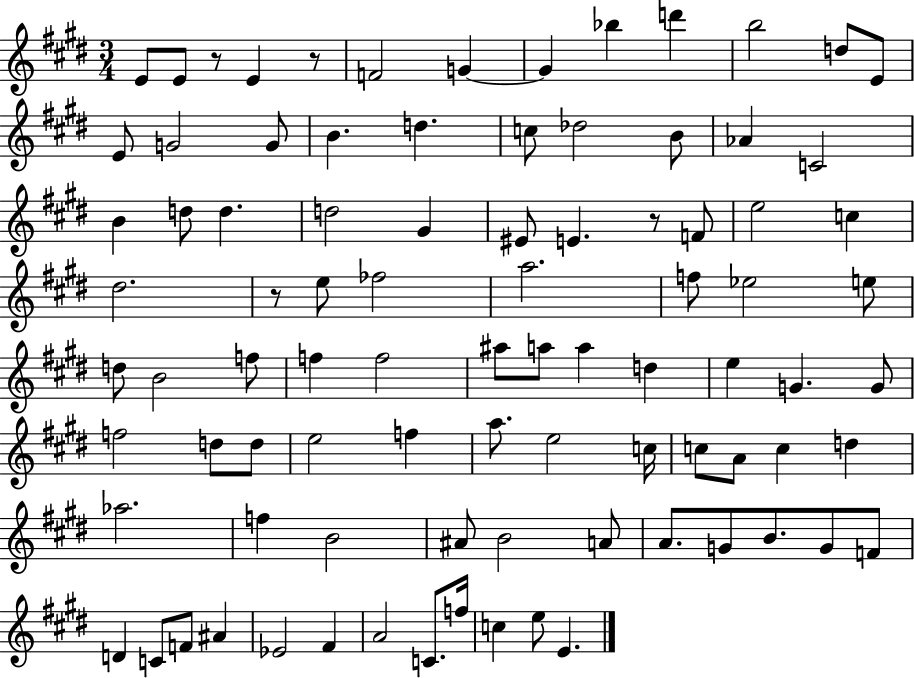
{
  \clef treble
  \numericTimeSignature
  \time 3/4
  \key e \major
  e'8 e'8 r8 e'4 r8 | f'2 g'4~ | g'4 bes''4 d'''4 | b''2 d''8 e'8 | \break e'8 g'2 g'8 | b'4. d''4. | c''8 des''2 b'8 | aes'4 c'2 | \break b'4 d''8 d''4. | d''2 gis'4 | eis'8 e'4. r8 f'8 | e''2 c''4 | \break dis''2. | r8 e''8 fes''2 | a''2. | f''8 ees''2 e''8 | \break d''8 b'2 f''8 | f''4 f''2 | ais''8 a''8 a''4 d''4 | e''4 g'4. g'8 | \break f''2 d''8 d''8 | e''2 f''4 | a''8. e''2 c''16 | c''8 a'8 c''4 d''4 | \break aes''2. | f''4 b'2 | ais'8 b'2 a'8 | a'8. g'8 b'8. g'8 f'8 | \break d'4 c'8 f'8 ais'4 | ees'2 fis'4 | a'2 c'8. f''16 | c''4 e''8 e'4. | \break \bar "|."
}